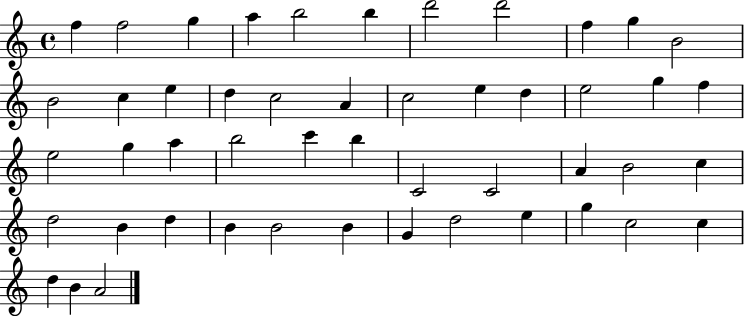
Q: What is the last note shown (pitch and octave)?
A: A4